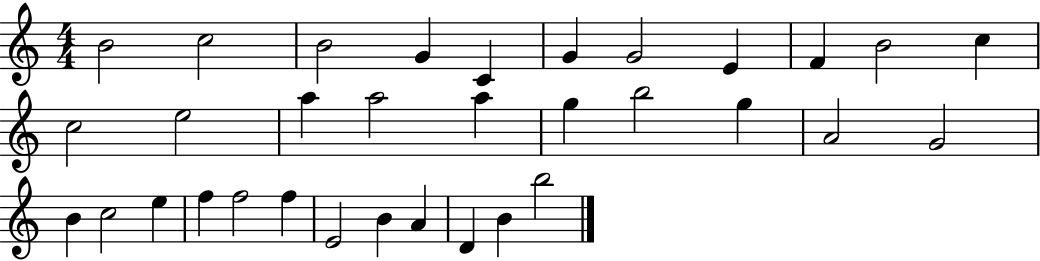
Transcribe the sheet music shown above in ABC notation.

X:1
T:
M:4/4
L:1/8
K:C
B4 c4 | B4 G2 C2 | G2 G4 E2 | F2 B4 c2 |
c4 e4 | a2 a4 a2 | g2 b4 g2 | A4 G4 |
B2 c4 e2 | f2 f4 f2 | E4 B2 A2 | D2 B2 b4 |]